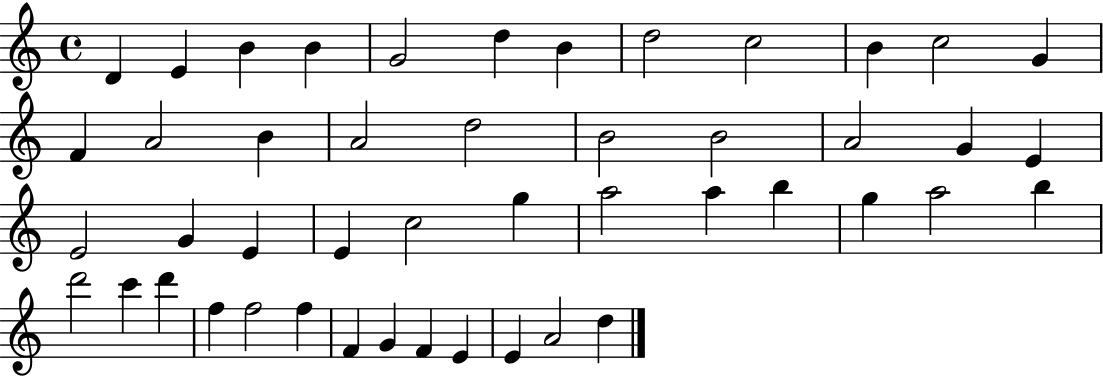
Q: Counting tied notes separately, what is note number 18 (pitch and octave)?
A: B4